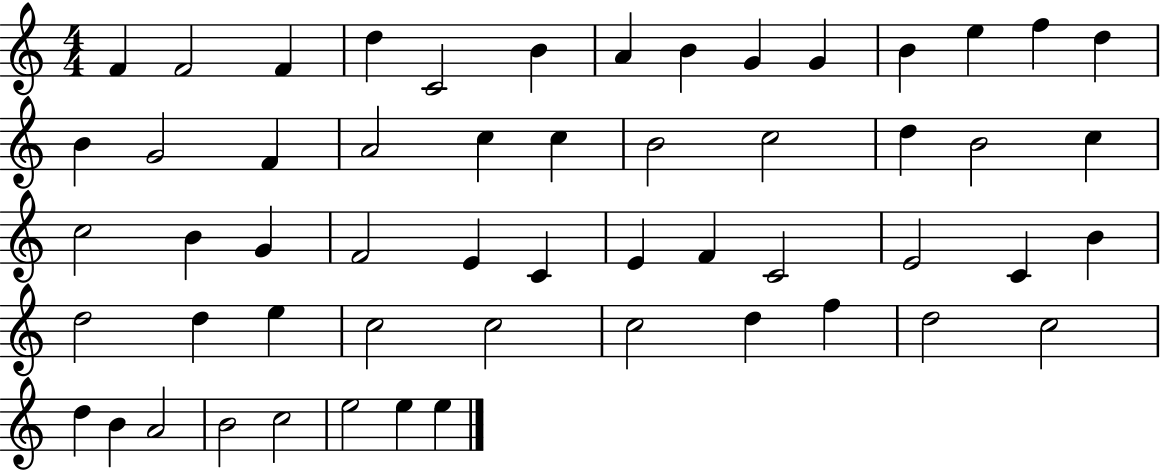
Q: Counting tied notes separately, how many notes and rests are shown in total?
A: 55